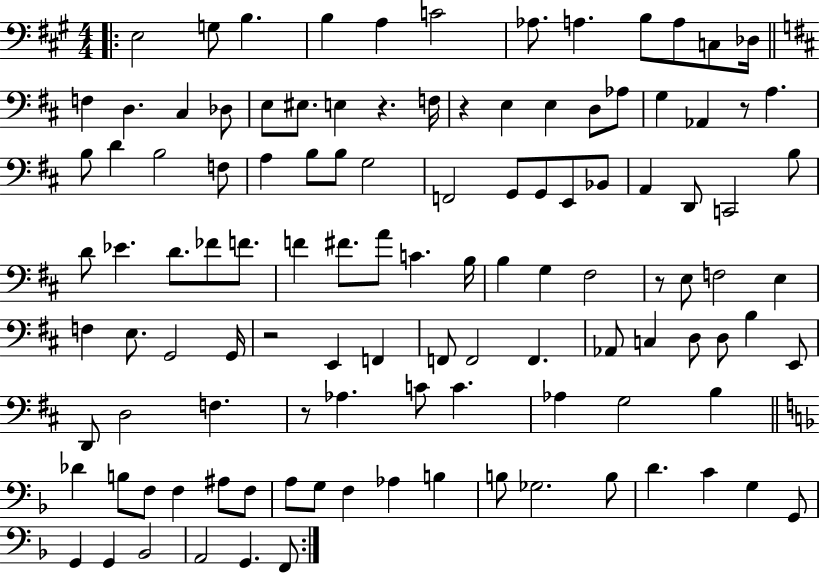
E3/h G3/e B3/q. B3/q A3/q C4/h Ab3/e. A3/q. B3/e A3/e C3/e Db3/s F3/q D3/q. C#3/q Db3/e E3/e E#3/e. E3/q R/q. F3/s R/q E3/q E3/q D3/e Ab3/e G3/q Ab2/q R/e A3/q. B3/e D4/q B3/h F3/e A3/q B3/e B3/e G3/h F2/h G2/e G2/e E2/e Bb2/e A2/q D2/e C2/h B3/e D4/e Eb4/q. D4/e. Fb4/e F4/e. F4/q F#4/e. A4/e C4/q. B3/s B3/q G3/q F#3/h R/e E3/e F3/h E3/q F3/q E3/e. G2/h G2/s R/h E2/q F2/q F2/e F2/h F2/q. Ab2/e C3/q D3/e D3/e B3/q E2/e D2/e D3/h F3/q. R/e Ab3/q. C4/e C4/q. Ab3/q G3/h B3/q Db4/q B3/e F3/e F3/q A#3/e F3/e A3/e G3/e F3/q Ab3/q B3/q B3/e Gb3/h. B3/e D4/q. C4/q G3/q G2/e G2/q G2/q Bb2/h A2/h G2/q. F2/e